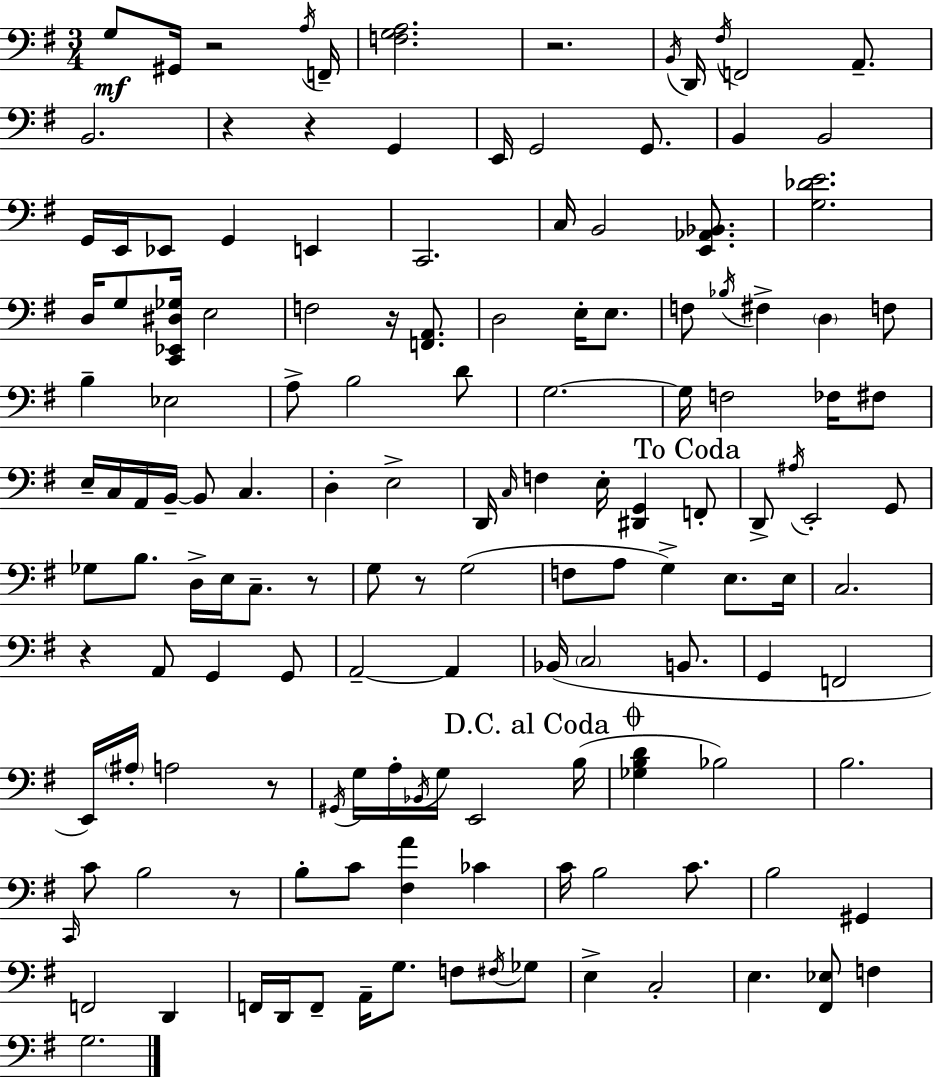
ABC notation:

X:1
T:
M:3/4
L:1/8
K:Em clef=bass
!mf!G, ^G,,/2 z4 {/A,/2} !tenuto!=F,,/2 | [=F,G,A,]6 | z6 | {/B,,/2} D,,/2 {/F,/2} =F,,4 !tenuto!A,,3/2 |
B,,6 | z2 z2 G,,2 | E,,/2 G,,4 G,,3/2 | B,,2 B,,4 |
G,,/2 E,,/2 _E,, G,,2 =E,,2 | C,,6 | C,/2 B,,4 [E,,_A,,_B,,]3/2 | [G,_DE]6 |
D,/2 G, [C,,_E,,^D,_G,]/2 =E,4 | =F,4 z/2 [=F,,A,,]3/2 | D,4 .E,/2 E,3/2 | =F, {/_B,/2} !accent!^F,2 D,2 =F, |
!tenuto!B,2 _E,4 | !accent!A, B,4 D | G,6- | G,/2 =F,4 _F,/2 ^F, |
!tenuto!E,/2 C,/2 A,,/2 !tenuto!B,,/2- B,, C,3 | .D,2 !accent!E,4 | D,,/2 {C,/2} =F,2 .E,/2 [^D,,G,,]2 .=F,, "^To Coda"| !accent!D,, {/^A,/2} .E,,4 G,, |
_G, B,3/2 !accent!D,/2 E,/2 !tenuto!C,3/2 z | G, z (G,4 | =F, A, !accent!G,2) E,3/2 E,/2 | C,6 |
z2 A,, G,,2 G,, | !tenuto!A,,4- A,,2 | (_B,,/2 C,4 =B,,3/2 | G,,2 =F,,4 |
E,,/2) .^A,/2 =A,4 z | {/^G,,/2} =G,/2 .A,/2 {/_B,,/2} =G,/2 E,,4 (=B,/2 "^D.C. al Coda"| !coda![_G,B,D]2 _B,4) | B,6 |
{C,,/2} C B,4 z | .B, C [F,A]2 _C2 | C/2 B,4 C3/2 | B,4 ^G,,2 |
=F,,4 D,,2 | =F,,/2 D,,/2 !tenuto!=F,, !tenuto!A,,/2 G,3/2 =F, {/^F,/2} _G, | !accent!E,2 .C,4 | E,3 [F,,_E,] =F,2 |
G,6 |]